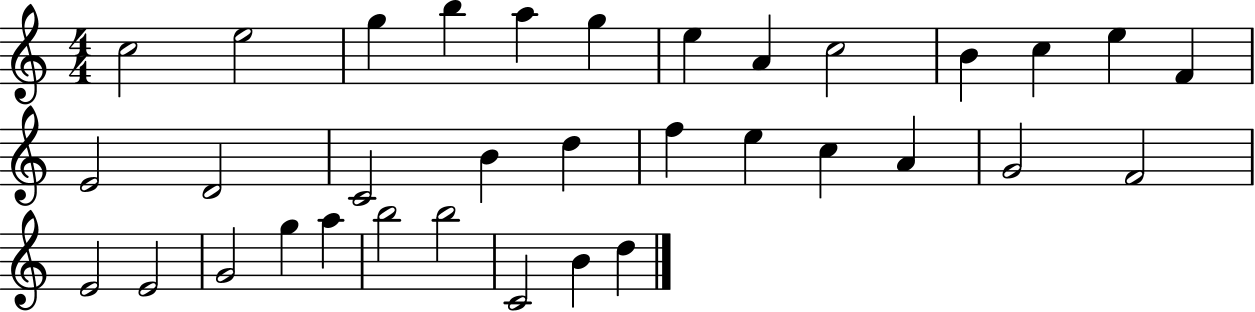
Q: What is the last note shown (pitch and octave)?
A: D5